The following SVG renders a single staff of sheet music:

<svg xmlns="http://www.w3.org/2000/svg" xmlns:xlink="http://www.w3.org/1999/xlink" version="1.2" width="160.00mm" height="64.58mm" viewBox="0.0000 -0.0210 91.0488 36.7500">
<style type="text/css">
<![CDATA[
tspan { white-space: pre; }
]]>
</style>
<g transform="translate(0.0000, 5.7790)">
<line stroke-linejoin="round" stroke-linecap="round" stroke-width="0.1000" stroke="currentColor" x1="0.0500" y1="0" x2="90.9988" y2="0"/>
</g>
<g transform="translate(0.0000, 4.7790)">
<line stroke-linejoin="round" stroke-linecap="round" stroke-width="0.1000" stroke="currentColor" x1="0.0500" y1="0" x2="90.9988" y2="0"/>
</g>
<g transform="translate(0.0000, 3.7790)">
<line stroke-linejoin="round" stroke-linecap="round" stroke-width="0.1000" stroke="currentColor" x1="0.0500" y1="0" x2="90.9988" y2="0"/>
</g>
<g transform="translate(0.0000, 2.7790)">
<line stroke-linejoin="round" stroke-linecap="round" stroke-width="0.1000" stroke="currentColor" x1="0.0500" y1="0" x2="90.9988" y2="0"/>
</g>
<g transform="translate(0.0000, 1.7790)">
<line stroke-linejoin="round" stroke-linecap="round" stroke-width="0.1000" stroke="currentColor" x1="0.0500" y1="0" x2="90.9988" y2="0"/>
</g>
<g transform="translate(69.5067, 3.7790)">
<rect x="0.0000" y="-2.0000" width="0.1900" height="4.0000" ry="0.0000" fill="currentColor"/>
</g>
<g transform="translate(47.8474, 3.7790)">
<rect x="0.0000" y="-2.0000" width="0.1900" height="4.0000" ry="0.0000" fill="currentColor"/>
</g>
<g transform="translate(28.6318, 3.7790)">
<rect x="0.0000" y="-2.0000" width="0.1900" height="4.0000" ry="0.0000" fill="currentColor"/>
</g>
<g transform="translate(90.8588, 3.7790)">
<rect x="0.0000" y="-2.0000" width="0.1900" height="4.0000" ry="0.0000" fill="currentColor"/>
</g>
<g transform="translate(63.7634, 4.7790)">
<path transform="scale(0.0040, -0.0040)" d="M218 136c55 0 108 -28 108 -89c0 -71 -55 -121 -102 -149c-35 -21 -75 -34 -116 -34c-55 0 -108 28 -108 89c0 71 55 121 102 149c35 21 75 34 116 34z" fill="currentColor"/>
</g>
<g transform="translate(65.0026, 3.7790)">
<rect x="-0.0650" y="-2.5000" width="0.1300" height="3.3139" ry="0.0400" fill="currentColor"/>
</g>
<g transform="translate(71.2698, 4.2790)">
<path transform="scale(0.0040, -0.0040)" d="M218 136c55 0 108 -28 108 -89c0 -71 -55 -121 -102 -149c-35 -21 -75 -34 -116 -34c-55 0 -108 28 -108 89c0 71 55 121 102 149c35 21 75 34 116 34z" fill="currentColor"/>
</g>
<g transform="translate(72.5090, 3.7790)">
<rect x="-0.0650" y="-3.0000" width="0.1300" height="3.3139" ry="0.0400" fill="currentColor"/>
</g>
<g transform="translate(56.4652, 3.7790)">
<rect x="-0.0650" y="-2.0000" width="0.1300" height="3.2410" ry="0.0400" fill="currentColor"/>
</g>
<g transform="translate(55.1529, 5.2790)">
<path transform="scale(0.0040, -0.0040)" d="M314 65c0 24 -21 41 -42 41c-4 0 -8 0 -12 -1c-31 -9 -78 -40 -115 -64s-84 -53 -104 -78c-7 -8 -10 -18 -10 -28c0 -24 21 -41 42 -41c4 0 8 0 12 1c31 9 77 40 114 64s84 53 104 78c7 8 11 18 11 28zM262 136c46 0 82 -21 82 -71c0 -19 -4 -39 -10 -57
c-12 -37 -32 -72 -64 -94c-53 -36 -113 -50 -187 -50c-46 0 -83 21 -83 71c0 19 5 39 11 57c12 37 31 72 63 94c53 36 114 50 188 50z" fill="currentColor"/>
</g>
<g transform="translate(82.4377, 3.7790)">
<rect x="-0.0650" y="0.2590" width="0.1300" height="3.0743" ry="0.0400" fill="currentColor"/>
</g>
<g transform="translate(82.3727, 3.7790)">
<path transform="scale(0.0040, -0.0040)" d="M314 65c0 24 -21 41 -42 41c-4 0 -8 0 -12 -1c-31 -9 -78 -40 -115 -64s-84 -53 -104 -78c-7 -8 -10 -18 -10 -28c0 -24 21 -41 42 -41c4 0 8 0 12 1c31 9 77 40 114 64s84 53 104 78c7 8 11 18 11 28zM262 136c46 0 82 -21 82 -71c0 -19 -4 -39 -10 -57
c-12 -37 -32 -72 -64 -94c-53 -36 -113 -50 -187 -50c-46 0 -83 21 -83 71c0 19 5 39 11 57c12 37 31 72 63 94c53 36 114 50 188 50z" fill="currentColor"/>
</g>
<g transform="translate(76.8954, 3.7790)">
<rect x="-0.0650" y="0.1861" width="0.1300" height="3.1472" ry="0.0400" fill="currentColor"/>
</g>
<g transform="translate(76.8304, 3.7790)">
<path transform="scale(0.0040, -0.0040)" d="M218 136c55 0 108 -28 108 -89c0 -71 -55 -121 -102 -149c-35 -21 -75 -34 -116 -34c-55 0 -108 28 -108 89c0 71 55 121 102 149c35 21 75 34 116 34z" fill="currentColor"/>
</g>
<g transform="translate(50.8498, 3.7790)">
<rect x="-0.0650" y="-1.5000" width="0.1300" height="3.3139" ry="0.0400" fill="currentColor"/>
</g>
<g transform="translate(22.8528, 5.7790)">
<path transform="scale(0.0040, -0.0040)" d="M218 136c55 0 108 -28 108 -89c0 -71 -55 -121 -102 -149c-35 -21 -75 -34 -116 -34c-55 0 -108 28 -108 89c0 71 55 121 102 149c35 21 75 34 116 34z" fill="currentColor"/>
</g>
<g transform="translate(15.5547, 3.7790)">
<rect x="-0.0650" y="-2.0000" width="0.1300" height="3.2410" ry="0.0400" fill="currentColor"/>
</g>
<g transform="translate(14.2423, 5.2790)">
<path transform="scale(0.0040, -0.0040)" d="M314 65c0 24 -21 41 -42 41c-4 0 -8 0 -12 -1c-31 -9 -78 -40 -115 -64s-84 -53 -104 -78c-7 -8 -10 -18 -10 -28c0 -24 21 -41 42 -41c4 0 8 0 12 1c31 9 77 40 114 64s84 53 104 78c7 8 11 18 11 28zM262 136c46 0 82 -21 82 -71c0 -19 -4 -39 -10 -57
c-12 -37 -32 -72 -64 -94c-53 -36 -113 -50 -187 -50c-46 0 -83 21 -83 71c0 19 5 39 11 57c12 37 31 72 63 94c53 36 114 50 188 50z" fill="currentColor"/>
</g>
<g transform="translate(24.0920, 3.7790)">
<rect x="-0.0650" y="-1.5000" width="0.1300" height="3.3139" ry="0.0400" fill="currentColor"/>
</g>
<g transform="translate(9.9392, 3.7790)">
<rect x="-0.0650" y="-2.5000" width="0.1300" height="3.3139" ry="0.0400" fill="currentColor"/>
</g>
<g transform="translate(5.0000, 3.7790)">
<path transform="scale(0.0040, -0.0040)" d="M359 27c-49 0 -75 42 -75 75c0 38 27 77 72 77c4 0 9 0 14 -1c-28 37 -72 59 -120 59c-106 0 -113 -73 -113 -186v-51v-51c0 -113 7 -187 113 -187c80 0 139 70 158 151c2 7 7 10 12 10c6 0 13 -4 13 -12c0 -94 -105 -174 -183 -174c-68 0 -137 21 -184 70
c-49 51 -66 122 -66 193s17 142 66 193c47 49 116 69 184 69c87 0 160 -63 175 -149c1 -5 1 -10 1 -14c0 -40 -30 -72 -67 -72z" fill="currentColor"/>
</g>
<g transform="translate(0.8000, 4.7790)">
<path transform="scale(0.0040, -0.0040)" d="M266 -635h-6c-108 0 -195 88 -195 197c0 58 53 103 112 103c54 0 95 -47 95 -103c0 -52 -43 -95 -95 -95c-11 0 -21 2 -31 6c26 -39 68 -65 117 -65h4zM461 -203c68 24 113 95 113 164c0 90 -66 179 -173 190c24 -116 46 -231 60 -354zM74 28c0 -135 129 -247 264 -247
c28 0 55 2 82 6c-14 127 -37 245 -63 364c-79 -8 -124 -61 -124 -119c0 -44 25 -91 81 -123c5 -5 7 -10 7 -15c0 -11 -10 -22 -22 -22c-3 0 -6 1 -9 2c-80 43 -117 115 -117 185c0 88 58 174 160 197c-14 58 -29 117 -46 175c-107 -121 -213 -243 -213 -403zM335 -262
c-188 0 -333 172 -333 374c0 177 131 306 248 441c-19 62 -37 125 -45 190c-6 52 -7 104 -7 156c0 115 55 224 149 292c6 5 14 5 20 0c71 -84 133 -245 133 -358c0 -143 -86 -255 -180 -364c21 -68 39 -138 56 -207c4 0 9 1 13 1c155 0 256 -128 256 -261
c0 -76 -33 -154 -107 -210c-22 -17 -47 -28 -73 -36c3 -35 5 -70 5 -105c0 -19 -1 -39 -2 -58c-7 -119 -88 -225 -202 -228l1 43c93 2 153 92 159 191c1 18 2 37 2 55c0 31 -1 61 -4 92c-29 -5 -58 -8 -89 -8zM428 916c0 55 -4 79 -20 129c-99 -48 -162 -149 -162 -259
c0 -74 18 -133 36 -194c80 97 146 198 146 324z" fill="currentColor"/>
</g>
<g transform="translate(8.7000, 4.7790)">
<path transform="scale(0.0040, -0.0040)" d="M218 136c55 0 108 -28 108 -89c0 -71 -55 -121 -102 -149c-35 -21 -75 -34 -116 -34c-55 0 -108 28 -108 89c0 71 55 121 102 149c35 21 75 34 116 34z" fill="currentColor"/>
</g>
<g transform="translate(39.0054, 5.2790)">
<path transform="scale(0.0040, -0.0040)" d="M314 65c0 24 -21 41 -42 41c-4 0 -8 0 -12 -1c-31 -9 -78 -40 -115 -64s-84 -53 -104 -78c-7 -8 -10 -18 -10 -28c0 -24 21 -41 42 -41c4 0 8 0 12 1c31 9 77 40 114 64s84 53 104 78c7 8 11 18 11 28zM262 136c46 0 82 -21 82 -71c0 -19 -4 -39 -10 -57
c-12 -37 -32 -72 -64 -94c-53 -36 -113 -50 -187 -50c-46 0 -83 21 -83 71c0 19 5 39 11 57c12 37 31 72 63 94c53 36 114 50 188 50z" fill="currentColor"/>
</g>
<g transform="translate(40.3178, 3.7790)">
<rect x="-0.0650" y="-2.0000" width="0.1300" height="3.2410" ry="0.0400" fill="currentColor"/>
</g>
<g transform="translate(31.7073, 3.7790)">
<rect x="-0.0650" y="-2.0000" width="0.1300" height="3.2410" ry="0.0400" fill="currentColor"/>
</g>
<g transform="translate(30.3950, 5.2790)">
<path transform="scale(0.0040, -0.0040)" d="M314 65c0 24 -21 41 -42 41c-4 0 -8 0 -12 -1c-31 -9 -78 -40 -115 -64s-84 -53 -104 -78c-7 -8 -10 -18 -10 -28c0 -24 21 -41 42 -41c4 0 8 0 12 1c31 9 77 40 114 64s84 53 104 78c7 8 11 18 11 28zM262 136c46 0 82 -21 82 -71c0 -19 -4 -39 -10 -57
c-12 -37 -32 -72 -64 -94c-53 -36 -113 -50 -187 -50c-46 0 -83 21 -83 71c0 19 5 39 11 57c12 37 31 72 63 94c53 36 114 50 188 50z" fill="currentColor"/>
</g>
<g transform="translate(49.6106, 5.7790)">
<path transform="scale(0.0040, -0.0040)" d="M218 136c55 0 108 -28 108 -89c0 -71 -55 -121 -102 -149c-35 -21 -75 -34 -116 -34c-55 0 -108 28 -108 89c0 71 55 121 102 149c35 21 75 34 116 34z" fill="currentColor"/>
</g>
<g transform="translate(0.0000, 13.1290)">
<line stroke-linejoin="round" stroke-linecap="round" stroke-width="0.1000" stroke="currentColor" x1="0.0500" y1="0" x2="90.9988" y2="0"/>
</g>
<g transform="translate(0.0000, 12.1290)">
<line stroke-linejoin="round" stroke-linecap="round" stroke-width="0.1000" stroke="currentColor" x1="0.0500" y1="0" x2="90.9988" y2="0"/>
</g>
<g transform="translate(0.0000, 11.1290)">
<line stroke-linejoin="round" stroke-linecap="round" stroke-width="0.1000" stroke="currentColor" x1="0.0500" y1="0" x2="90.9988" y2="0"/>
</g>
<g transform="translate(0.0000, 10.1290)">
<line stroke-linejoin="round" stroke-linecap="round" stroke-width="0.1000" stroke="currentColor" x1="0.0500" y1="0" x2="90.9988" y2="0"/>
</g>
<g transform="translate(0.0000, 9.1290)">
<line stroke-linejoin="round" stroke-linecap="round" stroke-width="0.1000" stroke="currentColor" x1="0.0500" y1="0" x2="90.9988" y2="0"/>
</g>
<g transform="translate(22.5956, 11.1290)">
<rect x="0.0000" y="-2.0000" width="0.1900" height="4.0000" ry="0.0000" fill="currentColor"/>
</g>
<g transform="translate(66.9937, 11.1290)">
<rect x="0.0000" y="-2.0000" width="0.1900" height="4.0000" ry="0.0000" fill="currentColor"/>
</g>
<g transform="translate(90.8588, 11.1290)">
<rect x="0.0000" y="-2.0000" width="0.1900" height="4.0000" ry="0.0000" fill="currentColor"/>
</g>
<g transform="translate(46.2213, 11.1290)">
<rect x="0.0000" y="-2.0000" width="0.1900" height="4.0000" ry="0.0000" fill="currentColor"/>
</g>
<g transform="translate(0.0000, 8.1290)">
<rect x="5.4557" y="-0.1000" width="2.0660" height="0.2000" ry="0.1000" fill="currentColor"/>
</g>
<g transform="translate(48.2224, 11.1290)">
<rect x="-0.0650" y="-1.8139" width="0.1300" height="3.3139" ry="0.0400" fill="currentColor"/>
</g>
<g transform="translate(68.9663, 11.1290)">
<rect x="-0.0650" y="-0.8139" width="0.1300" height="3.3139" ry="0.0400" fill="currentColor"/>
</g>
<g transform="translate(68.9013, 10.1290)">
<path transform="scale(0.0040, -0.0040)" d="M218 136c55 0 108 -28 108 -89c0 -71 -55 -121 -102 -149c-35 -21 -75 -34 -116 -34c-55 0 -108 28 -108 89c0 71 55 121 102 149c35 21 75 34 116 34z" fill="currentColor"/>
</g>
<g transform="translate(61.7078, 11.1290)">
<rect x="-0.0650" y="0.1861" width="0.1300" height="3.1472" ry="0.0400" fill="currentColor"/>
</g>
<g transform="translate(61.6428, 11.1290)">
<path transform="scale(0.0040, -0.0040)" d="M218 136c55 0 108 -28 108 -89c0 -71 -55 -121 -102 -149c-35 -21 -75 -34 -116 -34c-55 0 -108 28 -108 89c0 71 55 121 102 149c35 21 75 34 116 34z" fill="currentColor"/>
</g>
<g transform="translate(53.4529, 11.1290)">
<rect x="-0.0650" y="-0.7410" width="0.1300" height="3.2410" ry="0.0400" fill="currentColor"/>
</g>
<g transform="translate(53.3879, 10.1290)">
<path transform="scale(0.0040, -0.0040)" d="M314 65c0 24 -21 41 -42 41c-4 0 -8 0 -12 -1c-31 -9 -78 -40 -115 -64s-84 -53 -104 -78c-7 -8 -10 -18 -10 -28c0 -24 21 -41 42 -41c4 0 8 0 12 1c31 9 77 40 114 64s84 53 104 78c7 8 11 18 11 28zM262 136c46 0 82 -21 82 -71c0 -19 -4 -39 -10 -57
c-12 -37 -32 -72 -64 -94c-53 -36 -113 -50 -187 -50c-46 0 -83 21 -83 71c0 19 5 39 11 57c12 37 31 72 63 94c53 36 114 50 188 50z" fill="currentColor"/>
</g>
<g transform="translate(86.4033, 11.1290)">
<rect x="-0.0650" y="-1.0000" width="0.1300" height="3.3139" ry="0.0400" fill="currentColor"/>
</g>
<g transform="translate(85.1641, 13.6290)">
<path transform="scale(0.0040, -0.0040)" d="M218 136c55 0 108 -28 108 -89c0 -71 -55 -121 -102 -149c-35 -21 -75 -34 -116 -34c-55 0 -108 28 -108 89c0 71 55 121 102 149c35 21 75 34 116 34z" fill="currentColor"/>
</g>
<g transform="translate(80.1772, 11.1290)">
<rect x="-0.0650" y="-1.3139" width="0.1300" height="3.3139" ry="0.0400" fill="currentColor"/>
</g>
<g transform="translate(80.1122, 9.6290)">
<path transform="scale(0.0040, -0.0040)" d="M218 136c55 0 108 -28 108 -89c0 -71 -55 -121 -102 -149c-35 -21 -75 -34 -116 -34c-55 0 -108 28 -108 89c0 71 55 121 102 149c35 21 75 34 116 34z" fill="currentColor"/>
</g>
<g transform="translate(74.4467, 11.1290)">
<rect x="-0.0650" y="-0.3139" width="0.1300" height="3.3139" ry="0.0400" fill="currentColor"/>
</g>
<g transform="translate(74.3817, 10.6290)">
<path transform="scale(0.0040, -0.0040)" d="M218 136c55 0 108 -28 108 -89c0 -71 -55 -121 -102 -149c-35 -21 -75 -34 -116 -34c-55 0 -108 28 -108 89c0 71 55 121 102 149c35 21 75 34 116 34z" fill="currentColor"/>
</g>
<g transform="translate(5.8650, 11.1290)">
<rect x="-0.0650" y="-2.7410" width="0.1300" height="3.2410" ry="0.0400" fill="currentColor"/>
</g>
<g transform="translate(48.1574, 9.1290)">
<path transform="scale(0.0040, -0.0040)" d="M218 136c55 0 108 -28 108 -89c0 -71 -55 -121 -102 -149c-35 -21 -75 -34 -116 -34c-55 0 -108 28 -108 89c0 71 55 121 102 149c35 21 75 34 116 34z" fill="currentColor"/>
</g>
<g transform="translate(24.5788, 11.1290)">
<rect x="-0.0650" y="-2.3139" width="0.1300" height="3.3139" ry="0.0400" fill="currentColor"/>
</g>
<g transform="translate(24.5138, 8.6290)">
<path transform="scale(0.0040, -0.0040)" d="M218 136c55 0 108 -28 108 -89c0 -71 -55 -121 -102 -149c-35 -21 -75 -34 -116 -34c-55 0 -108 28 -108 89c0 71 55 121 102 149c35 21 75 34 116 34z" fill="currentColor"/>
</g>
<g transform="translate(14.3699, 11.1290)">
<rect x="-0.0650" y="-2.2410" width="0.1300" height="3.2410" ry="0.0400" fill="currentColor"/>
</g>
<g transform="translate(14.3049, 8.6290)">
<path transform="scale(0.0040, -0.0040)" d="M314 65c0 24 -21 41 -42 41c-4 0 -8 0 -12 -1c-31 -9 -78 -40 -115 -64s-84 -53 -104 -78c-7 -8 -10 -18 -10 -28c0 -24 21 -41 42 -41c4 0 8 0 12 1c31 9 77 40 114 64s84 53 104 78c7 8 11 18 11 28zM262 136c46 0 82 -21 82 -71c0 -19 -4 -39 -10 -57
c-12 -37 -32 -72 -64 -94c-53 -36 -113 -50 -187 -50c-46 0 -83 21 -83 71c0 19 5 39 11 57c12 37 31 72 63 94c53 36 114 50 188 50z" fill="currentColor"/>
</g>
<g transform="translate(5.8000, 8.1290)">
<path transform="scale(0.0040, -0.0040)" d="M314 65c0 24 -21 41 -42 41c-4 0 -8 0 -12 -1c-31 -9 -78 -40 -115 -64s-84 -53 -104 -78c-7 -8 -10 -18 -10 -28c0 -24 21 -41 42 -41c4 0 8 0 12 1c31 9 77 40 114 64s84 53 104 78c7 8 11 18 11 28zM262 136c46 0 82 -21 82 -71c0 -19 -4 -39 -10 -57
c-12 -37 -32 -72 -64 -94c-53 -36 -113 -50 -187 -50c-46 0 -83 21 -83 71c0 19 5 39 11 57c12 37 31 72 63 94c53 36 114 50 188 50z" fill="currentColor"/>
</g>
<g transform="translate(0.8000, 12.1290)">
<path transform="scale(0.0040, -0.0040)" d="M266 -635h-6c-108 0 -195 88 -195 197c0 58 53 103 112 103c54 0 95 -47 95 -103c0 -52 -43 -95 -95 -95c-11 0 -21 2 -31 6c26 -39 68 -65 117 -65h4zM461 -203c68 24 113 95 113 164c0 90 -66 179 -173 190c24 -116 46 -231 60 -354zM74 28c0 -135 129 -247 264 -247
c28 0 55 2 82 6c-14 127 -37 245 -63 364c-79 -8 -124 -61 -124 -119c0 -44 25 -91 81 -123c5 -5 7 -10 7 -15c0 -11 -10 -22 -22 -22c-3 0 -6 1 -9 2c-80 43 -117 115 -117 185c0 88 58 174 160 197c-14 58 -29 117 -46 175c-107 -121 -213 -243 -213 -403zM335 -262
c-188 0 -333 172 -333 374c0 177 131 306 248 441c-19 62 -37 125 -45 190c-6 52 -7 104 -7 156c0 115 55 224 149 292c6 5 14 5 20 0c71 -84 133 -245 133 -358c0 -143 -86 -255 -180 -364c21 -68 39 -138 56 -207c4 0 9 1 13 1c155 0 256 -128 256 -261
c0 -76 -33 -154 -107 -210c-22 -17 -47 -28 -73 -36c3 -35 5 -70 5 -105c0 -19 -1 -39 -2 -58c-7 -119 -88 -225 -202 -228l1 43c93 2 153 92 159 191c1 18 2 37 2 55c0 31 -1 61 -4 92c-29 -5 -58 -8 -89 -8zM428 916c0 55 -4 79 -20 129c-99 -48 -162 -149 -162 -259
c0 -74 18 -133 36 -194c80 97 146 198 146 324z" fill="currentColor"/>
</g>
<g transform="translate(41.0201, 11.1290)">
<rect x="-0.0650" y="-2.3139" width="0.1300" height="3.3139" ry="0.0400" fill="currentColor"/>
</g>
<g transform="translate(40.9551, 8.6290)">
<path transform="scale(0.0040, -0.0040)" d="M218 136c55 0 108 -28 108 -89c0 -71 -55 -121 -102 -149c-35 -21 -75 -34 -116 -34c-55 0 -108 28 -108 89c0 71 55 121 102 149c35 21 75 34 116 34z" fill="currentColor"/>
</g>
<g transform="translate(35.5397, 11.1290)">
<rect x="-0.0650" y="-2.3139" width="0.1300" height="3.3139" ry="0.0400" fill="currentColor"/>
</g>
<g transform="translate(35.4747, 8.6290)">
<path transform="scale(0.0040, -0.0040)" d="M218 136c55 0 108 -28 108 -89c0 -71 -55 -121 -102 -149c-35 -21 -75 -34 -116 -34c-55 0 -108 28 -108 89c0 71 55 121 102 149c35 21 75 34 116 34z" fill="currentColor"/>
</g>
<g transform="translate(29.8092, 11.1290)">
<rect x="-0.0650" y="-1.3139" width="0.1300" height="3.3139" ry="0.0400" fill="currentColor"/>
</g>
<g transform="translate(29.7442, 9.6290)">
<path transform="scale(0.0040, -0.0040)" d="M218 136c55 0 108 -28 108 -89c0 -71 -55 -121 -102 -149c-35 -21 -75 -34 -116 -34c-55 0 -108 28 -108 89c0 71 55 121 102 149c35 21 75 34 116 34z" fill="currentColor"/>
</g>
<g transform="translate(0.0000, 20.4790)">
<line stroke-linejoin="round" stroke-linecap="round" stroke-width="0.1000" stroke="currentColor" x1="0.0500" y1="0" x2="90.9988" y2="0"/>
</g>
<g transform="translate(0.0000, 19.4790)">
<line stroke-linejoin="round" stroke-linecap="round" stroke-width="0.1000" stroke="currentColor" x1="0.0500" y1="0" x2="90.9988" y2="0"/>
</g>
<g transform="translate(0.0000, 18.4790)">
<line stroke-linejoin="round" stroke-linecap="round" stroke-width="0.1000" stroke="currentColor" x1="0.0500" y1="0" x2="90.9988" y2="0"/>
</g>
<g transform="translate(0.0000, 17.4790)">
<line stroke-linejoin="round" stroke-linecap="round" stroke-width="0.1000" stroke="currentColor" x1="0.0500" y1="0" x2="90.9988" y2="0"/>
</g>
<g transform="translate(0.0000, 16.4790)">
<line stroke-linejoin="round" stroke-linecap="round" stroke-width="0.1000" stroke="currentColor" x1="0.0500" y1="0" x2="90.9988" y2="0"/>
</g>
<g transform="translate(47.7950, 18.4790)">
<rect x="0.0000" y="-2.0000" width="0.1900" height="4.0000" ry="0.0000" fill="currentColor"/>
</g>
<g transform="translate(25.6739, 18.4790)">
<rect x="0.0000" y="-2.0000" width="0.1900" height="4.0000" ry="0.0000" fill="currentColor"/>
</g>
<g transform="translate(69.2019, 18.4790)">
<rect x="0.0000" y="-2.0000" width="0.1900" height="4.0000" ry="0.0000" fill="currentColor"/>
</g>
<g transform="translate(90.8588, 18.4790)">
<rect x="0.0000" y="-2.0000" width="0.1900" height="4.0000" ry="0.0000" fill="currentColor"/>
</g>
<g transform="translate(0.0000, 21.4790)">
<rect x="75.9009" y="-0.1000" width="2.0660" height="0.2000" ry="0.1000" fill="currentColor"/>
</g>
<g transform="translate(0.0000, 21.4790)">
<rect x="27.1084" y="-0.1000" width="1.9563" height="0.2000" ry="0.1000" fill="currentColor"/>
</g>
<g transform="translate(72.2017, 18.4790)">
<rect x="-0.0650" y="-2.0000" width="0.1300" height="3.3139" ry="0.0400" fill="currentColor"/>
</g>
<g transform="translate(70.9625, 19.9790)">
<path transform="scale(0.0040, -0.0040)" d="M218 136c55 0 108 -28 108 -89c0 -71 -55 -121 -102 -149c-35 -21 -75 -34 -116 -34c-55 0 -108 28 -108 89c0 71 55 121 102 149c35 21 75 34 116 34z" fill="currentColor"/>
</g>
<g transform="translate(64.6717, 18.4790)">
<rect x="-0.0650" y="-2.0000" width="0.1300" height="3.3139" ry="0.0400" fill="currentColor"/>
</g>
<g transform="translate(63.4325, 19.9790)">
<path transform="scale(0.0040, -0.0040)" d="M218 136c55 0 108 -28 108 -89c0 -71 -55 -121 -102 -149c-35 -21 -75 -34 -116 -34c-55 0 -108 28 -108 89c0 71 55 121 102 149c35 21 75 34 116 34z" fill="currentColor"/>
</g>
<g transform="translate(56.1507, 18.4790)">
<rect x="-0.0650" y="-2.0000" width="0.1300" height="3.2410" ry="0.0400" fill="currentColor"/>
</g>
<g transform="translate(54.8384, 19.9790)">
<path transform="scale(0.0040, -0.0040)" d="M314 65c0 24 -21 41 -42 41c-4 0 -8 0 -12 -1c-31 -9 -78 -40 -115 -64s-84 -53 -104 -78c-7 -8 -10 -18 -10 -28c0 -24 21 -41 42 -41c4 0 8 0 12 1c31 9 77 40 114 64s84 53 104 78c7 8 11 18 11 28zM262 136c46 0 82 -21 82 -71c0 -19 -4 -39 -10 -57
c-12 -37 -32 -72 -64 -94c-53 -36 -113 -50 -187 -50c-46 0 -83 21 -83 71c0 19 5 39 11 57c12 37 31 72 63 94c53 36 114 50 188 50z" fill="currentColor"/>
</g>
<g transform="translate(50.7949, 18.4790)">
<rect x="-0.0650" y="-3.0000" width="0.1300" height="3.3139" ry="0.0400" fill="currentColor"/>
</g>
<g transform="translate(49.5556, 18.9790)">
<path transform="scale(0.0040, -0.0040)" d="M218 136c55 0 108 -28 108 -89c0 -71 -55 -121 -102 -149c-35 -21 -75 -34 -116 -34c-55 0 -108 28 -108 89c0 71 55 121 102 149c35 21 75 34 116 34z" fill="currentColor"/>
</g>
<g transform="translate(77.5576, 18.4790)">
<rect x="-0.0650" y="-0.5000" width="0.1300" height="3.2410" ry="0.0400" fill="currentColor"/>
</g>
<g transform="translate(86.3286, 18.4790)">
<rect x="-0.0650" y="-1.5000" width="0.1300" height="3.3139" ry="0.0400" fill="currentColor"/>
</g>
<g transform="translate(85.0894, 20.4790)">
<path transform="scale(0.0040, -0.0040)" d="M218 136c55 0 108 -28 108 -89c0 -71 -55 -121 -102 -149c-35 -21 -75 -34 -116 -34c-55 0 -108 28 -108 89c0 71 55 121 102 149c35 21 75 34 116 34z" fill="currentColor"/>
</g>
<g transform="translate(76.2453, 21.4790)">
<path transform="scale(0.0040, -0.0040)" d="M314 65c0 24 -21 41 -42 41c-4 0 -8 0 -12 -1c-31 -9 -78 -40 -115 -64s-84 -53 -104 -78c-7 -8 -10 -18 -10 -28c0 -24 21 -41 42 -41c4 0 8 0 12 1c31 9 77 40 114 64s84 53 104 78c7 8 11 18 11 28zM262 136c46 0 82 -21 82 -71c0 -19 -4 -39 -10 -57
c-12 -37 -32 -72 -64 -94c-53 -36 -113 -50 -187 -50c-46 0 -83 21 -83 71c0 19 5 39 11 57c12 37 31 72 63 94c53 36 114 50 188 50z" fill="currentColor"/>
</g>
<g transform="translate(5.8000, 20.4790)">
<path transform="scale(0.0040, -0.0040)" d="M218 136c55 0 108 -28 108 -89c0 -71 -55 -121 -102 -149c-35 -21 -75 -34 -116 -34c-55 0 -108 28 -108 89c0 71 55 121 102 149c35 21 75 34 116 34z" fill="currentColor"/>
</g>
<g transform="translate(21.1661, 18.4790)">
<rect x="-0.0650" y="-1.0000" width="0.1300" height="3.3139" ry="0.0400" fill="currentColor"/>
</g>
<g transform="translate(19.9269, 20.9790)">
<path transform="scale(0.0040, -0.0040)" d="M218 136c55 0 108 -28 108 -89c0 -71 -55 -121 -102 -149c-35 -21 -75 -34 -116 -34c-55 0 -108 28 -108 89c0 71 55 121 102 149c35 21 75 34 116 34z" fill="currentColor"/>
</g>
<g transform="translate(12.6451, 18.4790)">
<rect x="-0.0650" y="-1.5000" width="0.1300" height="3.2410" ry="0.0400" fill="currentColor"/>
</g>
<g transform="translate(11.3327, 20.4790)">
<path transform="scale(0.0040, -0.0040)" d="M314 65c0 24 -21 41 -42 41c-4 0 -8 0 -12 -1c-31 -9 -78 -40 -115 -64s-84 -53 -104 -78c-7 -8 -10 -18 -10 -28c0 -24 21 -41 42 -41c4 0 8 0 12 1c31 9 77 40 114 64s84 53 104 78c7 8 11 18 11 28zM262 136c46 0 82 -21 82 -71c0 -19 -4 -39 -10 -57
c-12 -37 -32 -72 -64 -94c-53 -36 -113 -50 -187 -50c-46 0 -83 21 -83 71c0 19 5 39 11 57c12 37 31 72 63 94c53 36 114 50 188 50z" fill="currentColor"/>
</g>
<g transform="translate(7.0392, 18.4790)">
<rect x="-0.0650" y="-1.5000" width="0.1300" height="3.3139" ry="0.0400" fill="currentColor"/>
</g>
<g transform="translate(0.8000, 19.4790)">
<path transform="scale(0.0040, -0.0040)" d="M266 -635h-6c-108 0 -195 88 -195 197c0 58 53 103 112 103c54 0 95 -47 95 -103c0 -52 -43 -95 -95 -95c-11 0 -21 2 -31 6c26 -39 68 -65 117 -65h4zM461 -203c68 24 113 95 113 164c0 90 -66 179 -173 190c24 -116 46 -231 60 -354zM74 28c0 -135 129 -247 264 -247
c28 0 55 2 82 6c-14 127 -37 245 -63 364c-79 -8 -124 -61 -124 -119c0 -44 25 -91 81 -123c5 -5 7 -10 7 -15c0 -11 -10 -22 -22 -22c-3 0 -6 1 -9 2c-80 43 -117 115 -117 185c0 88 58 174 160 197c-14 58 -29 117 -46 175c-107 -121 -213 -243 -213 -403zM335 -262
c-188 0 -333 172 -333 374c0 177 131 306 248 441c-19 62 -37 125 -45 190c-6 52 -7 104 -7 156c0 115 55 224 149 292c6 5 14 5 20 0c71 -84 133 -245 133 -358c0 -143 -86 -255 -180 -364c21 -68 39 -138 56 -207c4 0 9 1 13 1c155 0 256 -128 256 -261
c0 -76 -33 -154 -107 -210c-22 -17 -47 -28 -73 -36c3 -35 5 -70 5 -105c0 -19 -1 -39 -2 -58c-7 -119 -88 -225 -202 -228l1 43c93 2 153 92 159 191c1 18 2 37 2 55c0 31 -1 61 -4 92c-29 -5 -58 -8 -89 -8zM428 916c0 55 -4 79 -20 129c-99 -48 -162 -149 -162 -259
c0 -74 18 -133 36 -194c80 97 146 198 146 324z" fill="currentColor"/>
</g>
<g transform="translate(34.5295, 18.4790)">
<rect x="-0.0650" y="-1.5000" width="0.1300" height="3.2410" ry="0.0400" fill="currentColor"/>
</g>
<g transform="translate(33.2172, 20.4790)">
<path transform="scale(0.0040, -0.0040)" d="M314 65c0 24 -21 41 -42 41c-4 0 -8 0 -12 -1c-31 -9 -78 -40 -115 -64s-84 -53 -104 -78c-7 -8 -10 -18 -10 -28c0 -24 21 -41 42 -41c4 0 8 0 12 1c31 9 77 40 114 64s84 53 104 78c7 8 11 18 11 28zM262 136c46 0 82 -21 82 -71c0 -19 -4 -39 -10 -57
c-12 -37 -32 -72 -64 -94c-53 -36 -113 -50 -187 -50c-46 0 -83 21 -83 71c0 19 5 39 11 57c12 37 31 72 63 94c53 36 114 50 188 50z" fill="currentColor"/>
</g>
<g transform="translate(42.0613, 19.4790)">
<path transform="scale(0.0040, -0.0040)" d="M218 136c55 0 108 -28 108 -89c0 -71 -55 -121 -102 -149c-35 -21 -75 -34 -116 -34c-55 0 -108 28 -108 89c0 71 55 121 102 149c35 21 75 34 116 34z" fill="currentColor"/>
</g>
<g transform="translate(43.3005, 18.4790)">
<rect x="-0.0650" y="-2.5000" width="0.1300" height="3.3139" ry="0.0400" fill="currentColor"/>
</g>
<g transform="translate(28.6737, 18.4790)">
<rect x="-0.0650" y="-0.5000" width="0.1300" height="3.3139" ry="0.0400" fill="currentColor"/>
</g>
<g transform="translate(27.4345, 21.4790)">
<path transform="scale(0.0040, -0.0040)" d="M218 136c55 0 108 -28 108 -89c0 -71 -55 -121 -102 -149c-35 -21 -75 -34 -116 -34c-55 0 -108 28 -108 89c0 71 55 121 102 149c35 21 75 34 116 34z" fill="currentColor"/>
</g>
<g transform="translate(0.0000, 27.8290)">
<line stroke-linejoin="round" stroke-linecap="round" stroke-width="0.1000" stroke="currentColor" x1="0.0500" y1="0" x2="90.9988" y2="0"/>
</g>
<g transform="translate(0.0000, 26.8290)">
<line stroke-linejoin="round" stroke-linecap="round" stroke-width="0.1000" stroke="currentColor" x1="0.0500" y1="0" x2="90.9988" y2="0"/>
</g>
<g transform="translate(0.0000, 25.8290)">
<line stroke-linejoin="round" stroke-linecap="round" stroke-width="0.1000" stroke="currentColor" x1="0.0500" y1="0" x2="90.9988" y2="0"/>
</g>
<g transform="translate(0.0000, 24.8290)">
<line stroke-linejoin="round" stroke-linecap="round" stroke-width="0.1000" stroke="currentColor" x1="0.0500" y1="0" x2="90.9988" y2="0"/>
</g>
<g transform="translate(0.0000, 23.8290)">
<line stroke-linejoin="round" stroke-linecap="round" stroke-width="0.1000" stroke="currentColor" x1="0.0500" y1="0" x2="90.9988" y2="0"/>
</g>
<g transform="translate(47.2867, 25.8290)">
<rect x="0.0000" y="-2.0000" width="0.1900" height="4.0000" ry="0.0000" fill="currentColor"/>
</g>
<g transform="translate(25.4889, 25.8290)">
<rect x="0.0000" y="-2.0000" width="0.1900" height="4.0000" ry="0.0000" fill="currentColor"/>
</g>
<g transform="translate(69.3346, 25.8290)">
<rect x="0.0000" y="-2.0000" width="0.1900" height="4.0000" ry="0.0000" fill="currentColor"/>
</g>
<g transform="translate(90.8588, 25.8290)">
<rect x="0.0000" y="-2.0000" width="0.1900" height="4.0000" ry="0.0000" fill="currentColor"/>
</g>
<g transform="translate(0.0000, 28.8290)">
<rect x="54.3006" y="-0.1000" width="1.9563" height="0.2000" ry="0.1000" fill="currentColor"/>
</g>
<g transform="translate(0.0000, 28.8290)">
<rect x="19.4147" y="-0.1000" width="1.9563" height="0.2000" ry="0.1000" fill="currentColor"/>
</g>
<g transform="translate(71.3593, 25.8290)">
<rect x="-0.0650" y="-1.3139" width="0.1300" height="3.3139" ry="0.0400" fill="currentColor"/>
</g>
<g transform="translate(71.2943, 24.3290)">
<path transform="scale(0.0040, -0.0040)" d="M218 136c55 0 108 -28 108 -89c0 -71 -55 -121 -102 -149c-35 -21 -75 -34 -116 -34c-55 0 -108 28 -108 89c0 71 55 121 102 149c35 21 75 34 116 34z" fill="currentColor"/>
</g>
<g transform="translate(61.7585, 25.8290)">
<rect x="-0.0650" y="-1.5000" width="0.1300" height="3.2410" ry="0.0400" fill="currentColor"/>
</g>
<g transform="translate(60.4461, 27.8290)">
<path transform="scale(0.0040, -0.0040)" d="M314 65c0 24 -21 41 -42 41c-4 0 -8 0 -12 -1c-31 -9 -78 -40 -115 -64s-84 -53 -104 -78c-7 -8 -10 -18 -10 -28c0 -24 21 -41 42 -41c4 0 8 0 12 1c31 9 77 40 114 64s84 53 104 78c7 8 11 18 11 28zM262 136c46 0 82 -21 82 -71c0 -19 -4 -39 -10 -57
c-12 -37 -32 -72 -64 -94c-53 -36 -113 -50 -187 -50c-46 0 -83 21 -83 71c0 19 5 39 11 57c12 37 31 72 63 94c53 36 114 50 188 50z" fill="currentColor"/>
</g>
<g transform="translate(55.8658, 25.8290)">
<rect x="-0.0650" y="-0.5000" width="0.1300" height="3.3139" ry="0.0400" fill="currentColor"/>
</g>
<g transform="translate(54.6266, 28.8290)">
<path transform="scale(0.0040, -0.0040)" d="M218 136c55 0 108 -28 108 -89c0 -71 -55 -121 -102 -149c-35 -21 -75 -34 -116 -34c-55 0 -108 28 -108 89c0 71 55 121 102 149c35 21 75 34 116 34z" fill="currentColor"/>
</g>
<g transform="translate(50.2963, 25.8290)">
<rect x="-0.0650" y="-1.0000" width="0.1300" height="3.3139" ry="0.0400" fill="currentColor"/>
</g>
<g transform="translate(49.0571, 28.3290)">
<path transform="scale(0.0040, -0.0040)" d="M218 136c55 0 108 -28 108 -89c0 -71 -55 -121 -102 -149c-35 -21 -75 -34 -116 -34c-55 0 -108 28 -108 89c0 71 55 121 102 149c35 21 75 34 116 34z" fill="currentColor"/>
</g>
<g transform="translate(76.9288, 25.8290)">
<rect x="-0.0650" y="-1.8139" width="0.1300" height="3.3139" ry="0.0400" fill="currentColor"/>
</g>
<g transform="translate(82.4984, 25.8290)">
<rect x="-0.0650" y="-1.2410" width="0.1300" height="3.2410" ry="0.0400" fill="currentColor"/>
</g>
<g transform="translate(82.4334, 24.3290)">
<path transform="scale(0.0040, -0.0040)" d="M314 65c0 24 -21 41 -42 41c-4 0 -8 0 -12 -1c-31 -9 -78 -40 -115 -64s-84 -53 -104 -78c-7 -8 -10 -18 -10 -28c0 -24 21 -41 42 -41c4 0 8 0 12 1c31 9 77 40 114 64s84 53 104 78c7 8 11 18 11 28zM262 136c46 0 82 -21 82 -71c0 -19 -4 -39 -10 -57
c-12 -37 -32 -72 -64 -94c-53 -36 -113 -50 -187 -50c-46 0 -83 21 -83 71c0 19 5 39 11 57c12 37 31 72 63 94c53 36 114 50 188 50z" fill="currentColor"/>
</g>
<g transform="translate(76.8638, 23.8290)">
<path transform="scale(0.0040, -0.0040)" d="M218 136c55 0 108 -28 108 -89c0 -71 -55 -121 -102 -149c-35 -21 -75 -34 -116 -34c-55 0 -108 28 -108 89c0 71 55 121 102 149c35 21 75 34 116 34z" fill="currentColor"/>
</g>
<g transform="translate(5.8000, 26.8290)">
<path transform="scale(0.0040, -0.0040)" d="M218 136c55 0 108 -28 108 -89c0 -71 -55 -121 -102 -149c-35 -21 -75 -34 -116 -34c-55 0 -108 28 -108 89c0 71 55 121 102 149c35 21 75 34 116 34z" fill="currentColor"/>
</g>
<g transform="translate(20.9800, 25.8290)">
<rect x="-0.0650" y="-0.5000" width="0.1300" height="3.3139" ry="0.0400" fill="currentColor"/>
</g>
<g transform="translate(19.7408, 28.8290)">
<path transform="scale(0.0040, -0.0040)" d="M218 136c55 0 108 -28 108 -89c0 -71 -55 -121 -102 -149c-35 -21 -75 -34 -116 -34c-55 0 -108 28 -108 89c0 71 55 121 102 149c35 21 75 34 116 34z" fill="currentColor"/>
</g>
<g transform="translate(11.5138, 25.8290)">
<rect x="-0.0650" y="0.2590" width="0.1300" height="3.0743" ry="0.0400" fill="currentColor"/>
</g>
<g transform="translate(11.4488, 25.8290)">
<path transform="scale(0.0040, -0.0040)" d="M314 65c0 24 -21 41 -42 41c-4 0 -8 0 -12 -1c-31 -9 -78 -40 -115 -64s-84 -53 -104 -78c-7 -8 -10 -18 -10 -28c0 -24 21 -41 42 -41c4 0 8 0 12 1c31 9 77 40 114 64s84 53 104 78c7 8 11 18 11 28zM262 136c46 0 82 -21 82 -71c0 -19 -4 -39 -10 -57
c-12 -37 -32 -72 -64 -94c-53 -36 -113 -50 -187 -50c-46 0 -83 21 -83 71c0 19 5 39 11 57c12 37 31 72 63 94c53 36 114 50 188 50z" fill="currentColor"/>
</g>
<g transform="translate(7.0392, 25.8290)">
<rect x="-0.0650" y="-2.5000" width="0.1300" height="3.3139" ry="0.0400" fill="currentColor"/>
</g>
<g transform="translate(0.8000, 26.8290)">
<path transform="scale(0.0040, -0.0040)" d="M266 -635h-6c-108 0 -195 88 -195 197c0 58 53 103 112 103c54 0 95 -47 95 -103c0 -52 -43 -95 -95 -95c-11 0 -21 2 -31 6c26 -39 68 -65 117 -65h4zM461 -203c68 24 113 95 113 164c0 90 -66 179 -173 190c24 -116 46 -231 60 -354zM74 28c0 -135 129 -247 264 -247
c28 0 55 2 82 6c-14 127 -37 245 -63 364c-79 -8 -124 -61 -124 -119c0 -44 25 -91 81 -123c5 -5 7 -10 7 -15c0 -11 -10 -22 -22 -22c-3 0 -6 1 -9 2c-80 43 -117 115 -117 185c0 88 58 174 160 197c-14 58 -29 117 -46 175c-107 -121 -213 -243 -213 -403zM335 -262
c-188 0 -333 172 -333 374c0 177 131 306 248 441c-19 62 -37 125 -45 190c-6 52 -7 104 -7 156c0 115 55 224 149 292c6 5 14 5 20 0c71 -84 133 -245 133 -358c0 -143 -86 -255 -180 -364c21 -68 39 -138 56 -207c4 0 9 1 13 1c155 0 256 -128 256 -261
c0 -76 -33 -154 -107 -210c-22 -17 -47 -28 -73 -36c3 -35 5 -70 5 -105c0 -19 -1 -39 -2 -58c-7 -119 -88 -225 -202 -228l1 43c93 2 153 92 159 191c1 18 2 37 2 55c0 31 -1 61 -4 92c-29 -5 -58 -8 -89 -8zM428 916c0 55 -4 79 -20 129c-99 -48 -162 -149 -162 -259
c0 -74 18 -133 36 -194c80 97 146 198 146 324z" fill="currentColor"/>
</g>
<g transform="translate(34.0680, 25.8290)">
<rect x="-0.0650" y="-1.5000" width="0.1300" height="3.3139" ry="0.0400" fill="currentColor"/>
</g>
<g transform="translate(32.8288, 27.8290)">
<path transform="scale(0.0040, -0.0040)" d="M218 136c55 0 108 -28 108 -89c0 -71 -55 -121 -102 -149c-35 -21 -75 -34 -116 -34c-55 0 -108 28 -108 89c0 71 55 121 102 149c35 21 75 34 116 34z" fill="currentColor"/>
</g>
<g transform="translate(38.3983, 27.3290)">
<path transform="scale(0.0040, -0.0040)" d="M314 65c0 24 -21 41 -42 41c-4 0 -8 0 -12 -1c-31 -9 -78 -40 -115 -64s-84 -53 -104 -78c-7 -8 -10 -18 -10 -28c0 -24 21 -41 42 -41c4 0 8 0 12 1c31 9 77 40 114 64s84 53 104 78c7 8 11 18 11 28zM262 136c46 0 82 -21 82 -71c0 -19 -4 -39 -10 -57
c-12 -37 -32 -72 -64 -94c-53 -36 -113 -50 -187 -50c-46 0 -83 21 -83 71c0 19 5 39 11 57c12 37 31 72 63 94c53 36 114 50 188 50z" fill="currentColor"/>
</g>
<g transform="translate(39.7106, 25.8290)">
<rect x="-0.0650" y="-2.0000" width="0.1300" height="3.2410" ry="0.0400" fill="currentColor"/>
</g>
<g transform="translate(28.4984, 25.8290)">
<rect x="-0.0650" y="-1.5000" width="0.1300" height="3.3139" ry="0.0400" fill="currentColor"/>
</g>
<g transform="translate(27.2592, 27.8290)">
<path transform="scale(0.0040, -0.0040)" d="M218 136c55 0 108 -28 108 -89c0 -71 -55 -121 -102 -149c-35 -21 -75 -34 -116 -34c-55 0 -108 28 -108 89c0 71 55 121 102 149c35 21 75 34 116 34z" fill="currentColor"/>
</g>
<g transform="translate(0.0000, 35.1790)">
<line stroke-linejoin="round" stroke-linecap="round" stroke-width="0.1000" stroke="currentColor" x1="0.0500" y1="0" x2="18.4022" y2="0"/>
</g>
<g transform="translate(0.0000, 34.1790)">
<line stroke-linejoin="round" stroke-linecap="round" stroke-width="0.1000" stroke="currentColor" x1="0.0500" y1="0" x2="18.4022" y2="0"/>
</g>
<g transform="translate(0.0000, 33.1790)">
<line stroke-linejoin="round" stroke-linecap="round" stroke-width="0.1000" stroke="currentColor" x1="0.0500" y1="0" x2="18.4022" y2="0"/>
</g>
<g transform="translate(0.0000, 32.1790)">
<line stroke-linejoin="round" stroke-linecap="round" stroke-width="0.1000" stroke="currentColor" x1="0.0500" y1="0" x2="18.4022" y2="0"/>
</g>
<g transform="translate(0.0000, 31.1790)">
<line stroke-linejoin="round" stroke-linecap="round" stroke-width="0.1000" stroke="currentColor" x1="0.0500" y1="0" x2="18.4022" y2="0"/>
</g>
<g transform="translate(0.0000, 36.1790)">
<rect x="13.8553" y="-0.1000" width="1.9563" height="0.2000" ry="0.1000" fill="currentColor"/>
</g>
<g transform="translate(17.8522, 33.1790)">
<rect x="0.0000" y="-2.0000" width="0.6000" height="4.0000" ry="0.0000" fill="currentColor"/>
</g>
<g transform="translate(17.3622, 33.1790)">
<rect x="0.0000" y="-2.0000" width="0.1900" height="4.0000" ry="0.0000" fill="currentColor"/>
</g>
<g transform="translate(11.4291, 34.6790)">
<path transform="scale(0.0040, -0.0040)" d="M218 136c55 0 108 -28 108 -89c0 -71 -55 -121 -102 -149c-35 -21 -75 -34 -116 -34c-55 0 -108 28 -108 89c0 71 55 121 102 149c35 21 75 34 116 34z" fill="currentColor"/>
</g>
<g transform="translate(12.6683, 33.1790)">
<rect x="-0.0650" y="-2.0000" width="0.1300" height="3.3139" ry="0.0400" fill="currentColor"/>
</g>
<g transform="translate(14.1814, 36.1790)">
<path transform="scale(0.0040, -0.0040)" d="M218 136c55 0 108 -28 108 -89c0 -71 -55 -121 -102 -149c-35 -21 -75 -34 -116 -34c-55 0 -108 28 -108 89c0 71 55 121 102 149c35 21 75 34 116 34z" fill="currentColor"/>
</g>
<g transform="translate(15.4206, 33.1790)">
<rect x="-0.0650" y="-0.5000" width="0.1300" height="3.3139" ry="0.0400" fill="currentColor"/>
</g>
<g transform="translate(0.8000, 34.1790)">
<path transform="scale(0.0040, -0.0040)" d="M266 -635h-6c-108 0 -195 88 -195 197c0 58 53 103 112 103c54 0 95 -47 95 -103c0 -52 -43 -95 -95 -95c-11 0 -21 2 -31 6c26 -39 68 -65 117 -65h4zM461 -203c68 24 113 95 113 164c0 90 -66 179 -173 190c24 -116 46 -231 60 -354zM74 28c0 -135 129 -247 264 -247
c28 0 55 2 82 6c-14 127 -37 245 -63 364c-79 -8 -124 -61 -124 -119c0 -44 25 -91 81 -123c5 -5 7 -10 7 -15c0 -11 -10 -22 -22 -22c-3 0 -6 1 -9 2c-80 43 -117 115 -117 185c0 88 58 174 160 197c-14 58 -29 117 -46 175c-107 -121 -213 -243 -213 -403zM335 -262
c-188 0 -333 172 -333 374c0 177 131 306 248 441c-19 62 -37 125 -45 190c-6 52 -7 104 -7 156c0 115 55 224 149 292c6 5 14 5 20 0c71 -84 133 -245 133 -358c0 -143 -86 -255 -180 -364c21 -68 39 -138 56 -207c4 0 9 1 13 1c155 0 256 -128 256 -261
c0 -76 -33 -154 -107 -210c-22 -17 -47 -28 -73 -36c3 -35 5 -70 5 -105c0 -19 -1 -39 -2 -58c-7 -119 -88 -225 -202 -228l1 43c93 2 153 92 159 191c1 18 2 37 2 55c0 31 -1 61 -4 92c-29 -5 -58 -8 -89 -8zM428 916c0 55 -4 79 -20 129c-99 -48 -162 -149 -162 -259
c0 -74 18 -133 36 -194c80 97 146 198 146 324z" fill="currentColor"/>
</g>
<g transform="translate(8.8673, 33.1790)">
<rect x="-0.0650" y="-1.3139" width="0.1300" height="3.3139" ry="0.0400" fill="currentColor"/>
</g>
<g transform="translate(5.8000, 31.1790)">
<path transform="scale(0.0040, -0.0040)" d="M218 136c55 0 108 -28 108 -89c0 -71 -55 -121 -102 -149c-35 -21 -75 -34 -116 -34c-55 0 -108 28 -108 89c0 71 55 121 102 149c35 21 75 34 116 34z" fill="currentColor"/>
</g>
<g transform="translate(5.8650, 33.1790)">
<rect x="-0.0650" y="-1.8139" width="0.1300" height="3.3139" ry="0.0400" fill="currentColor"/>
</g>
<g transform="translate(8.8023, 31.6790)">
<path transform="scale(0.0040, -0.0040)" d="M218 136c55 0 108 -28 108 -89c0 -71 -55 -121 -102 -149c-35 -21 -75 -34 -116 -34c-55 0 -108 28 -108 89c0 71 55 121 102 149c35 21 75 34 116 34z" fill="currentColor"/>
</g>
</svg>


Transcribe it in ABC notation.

X:1
T:
M:C
L:1/8
K:C
G2 F4 E2 | F4 F4 | E2 F4 G2 | A2 B2 B4 |
a4 g4 | g2 e2 g2 g2 | f2 d4 B2 | d2 c2 e2 D2 |
E2 E4 D2 | C2 E4 G2 | A2 F4 F2 | F2 C4 E2 |
G2 B4 C2 | E2 E2 F4 | D2 C2 E4 | e2 f2 e4 |
f2 e2 F2 C2 |]